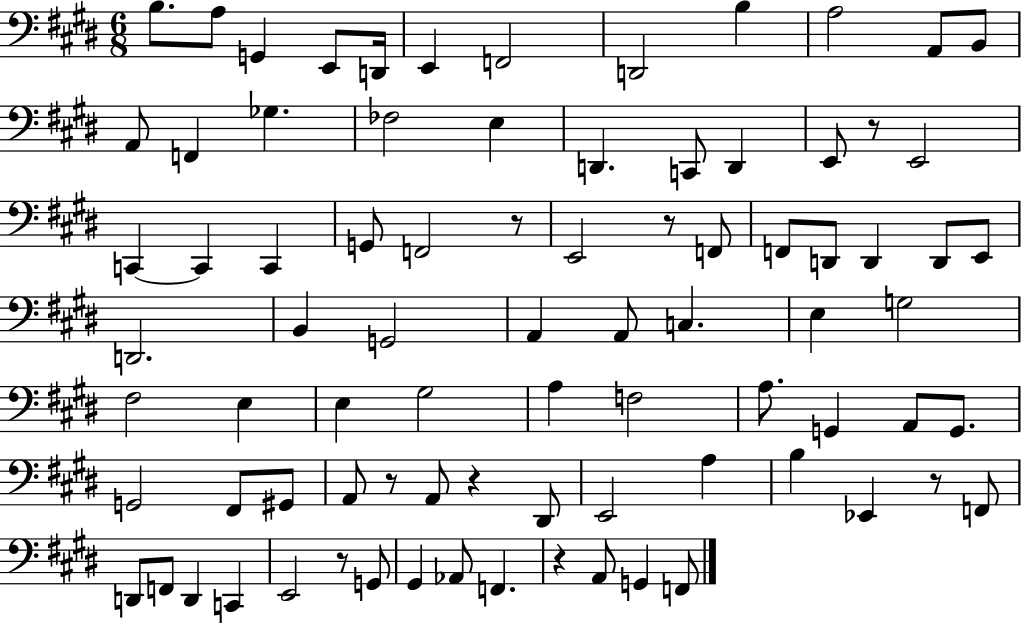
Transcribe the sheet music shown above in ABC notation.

X:1
T:
M:6/8
L:1/8
K:E clef=bass
B,3/2 A, =G,,2 E,, =D,,/2 | E,,2 =F,,4 | =D,,4 B,2 | A,4 A,, B,, |
A,, =F,,2 _G,3 | _F,4 E,2 | =D,,3 =C,, =D,,2 | E,, z E,,4 |
=C,,2- =C,,2 =C,,2 | =G,, =F,,4 z | E,,4 z =F,, | =F,, =D,, =D,,2 =D,, E,, |
=D,,6 | B,,2 =G,,4 | A,,2 A,, =C,3 | E,2 =G,4 |
F,4 E,2 | E,2 G,4 | A,2 =F,4 | A,3/2 =G,,2 A,, =G,,3/2 |
=G,,4 F,, ^G,, | A,, z A,, z2 D,, | E,,4 A,2 | B,2 _E,,2 z =F,, |
=D,, =F,, =D,,2 =C,,2 | E,,4 z =G,, | G,,2 _A,, =F,,3 | z2 A,, =G,,2 =F,, |]